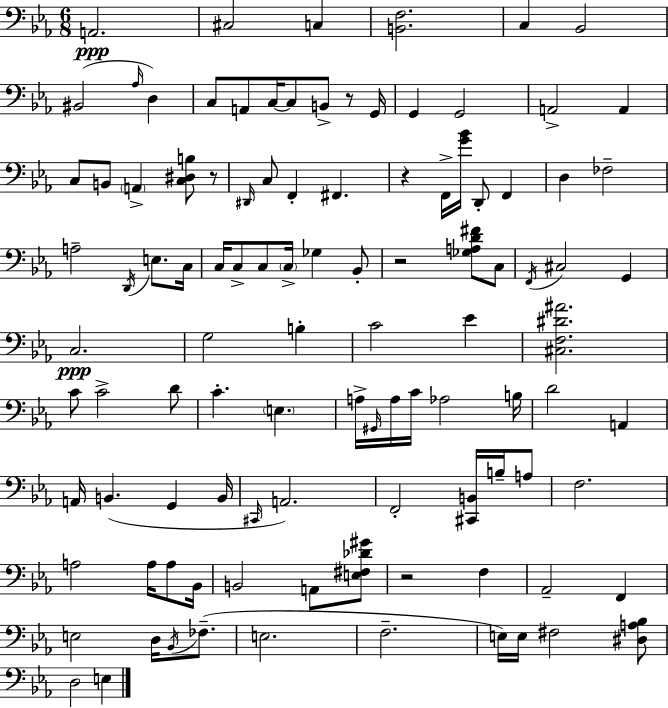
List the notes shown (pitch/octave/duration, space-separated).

A2/h. C#3/h C3/q [B2,F3]/h. C3/q Bb2/h B#2/h {Ab3/s} D3/q C3/e A2/e C3/s C3/e B2/e R/e G2/s G2/q G2/h A2/h A2/q C3/e B2/e A2/q [C3,D#3,B3]/e R/e {D#2/s} C3/e F2/q F#2/q. R/q F2/s [G4,Bb4]/s D2/e F2/q D3/q Fb3/h A3/h {D2/s} E3/e. C3/s C3/s C3/e C3/e C3/s Gb3/q Bb2/e R/h [Gb3,A3,D4,F#4]/e C3/e {F2/s} C#3/h G2/q C3/h. G3/h B3/q C4/h Eb4/q [C#3,F3,D#4,A#4]/h. C4/e C4/h D4/e C4/q. E3/q. A3/s {G#2/s} A3/s C4/s Ab3/h B3/s D4/h A2/q A2/s B2/q. G2/q B2/s {C#2/s} A2/h. F2/h [C#2,B2]/s B3/s A3/e F3/h. A3/h A3/s A3/e Bb2/s B2/h A2/e [E3,F#3,Db4,G#4]/e R/h F3/q Ab2/h F2/q E3/h D3/s {Bb2/s} Fb3/e. E3/h. F3/h. E3/s E3/s F#3/h [D#3,A3,Bb3]/e D3/h E3/q